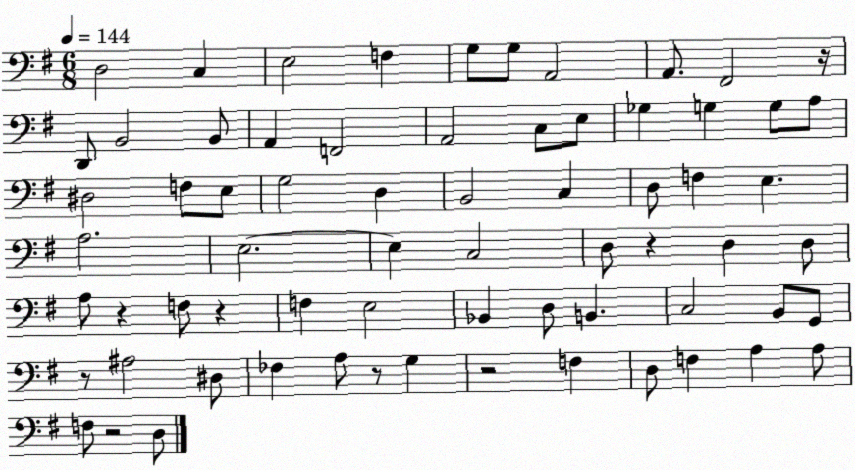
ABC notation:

X:1
T:
M:6/8
L:1/8
Q:1/4=144
K:G clef=bass
D,4 C,2 | E,4 =F,2 | G, G, A,,4 | A,,3/2 F,,4 z/2 |
D,, B,,4 B,, | A,,2 =F,,4 | A,,4 C, E, | _G,2 =G,2 =G, A, |
^D,4 =F, E, | G,4 D,2 | B,,4 C,2 | D, =F,2 E,3 |
A,6 | E,6- | E,2 C,4 | D, z2 D,2 D, |
A, z2 =F, z2 | =F,2 E,4 | _B,,2 D, =B,,3 | C,4 B,, G,, |
z ^A,4 ^D, | _F,2 A, z G,2 | z4 =F,2 | D, =F,2 A,2 A, |
=F, z4 D, |]